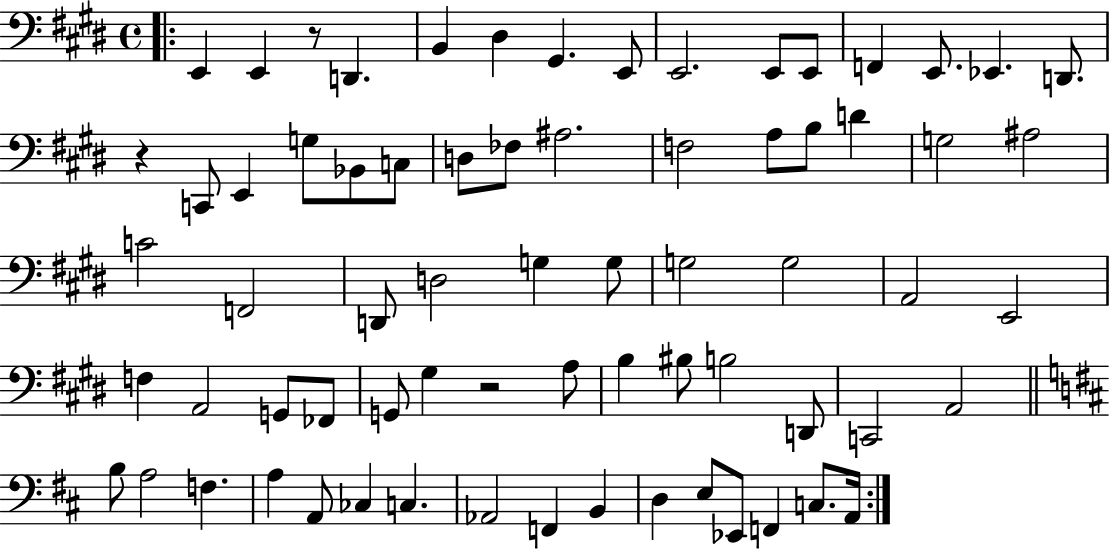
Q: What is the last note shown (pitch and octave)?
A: A2